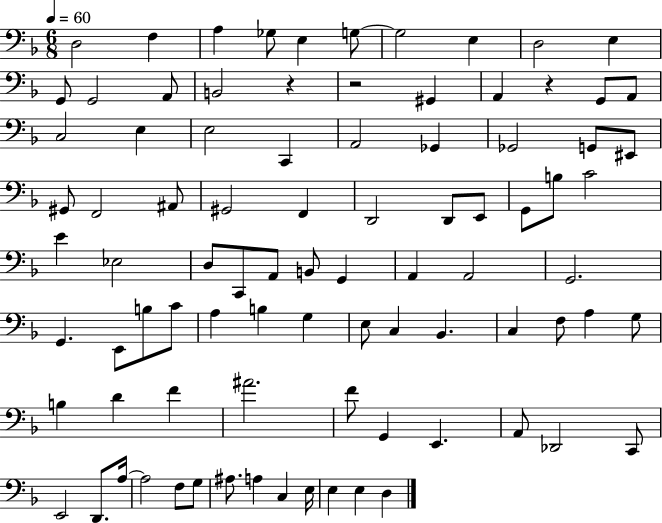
X:1
T:
M:6/8
L:1/8
Q:1/4=60
K:F clef=bass
D,4 F,2 | A,2 _G, E,2 =G,- | G,4 E,2 | D,4 E,2 |
G,, G,,4 A,, | =B,,4 z2 | z4 ^G,,2 | A,,2 z2 G,, A,, |
C,4 E,2 | E,4 C,,2 | A,,4 _G,,2 | _G,,4 =G,, ^E,, |
^G,, F,,4 ^A,, | ^G,,4 F,,2 | D,,4 D,, E,, | G,, =B, C4 |
E2 _E,4 | D, C,, A,, =B,, G,,2 | A,,2 A,,4 | G,,6 |
G,,3 E,, =B, C | A,2 =B,2 G,2 | E, C,2 B,,3 | C,2 F, A,2 G, |
=B,2 D2 F2 | ^A6 | F G,,2 E,,3 | A,, _D,,4 C,, |
E,,4 D,,3/2 A,/2- | A,4 F, G, | ^A,3/2 =A,2 C,2 E,/2 | E,2 E,2 D,2 |]